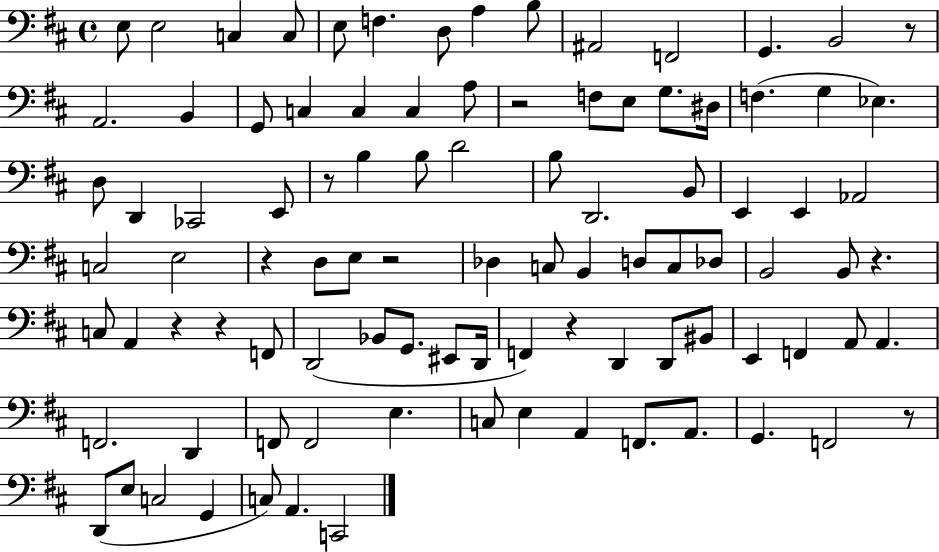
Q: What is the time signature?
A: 4/4